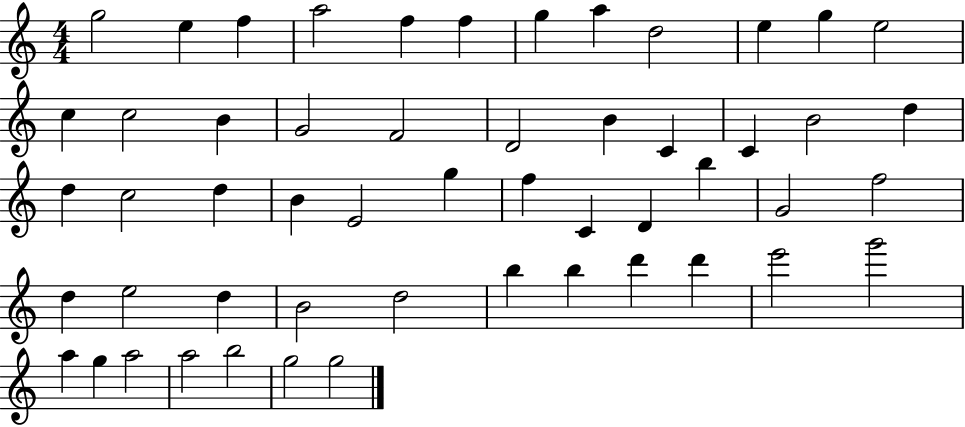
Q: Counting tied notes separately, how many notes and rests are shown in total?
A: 53